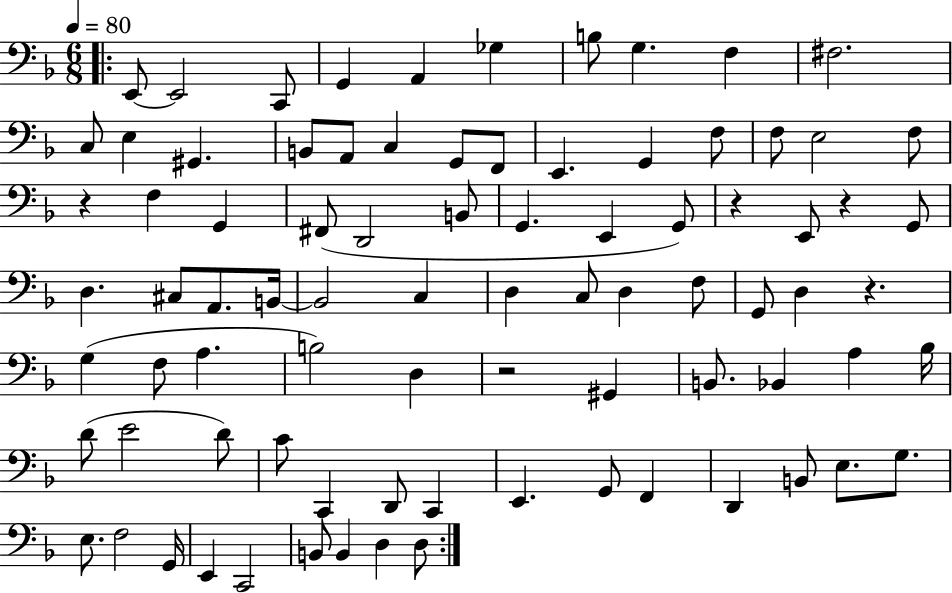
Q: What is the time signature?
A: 6/8